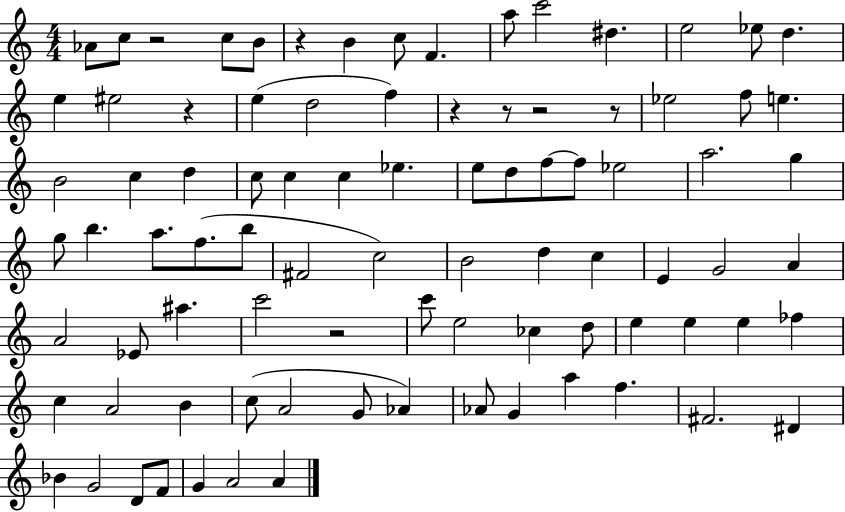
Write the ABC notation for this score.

X:1
T:
M:4/4
L:1/8
K:C
_A c z4 c B | z2 B2 c F3 | a c'4 ^d3 | e4 _e d3 |
e2 ^e4 z2 | (e2 d4 f2) | z2 z z4 z | _e4 f =e3 |
B4 c2 d2 | c c2 c2 _e3 | e d f- f _e4 | a6 g2 |
g b3 a3/2 (f3/2 b | ^F4 c4) | B4 d2 c2 | E2 G4 A2 |
A4 _E ^a3 | c'4 z4 | c' e4 _c2 d | e2 e2 e2 _f2 |
c2 A4 B2 | (c A4 G _A2) | _A G2 =a2 f3 | ^F6 ^D2 |
_B2 G4 D F | G2 A4 A2 |]